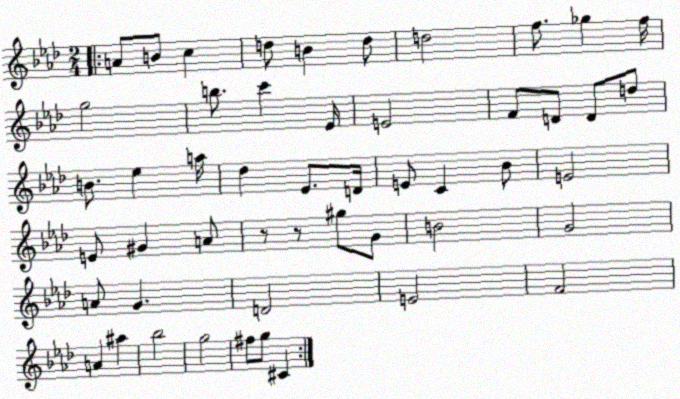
X:1
T:
M:2/4
L:1/8
K:Ab
|: =A =B c2 | =d =B2 =d | =d4 | f3/2 _g2 f/2 |
g4 | =b3/2 c'2 E/2 | =E4 | F =D =D =d |
=B3/2 e2 =a/2 | d2 E3/2 =D/2 | =E C2 B | =E4 |
=E ^G2 =A | z z ^g =G | =B4 | G4 |
=A G3 | =D4 | =E4 | F4 |
=A2 ^a2 | b4 | g4 | ^f g ^C2 :|